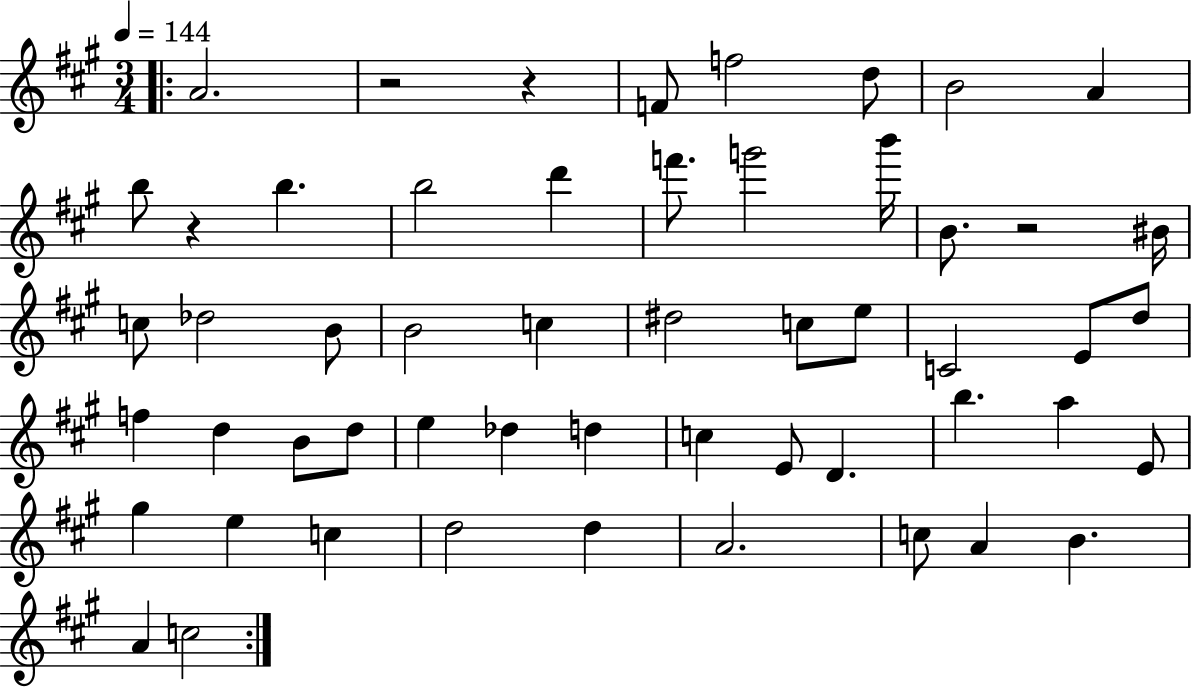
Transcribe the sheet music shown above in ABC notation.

X:1
T:
M:3/4
L:1/8
Q:1/4=144
K:A
|: A6 | z4 z2 | =F =f4 d | B4 A2 |
b z2 b3 | b4 d'2 | =f'3/2 =g'4 b'/2 | B3/2 z4 ^B/2 |
=c _d4 B | B4 =c2 | ^d4 =c e | =C4 E d |
=f2 d2 B d | e2 _d2 =d2 | =c2 E D3 | b3 a2 E |
g2 e2 =c2 | d4 d2 | A6 | =c A2 B3 |
A2 =c4 :|